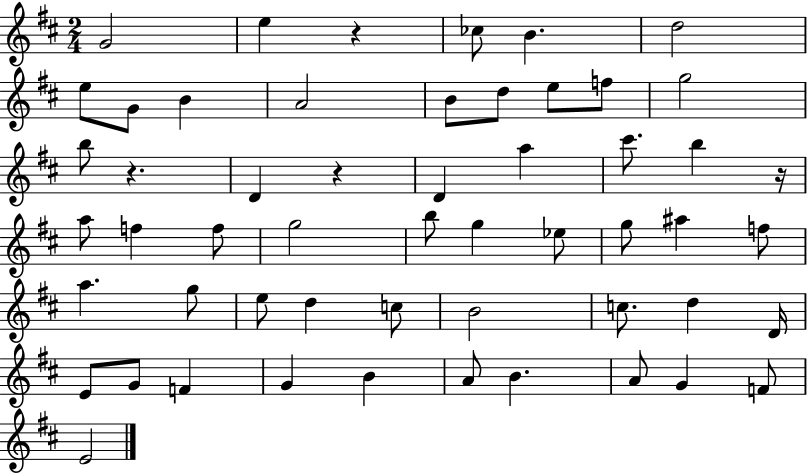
G4/h E5/q R/q Cb5/e B4/q. D5/h E5/e G4/e B4/q A4/h B4/e D5/e E5/e F5/e G5/h B5/e R/q. D4/q R/q D4/q A5/q C#6/e. B5/q R/s A5/e F5/q F5/e G5/h B5/e G5/q Eb5/e G5/e A#5/q F5/e A5/q. G5/e E5/e D5/q C5/e B4/h C5/e. D5/q D4/s E4/e G4/e F4/q G4/q B4/q A4/e B4/q. A4/e G4/q F4/e E4/h